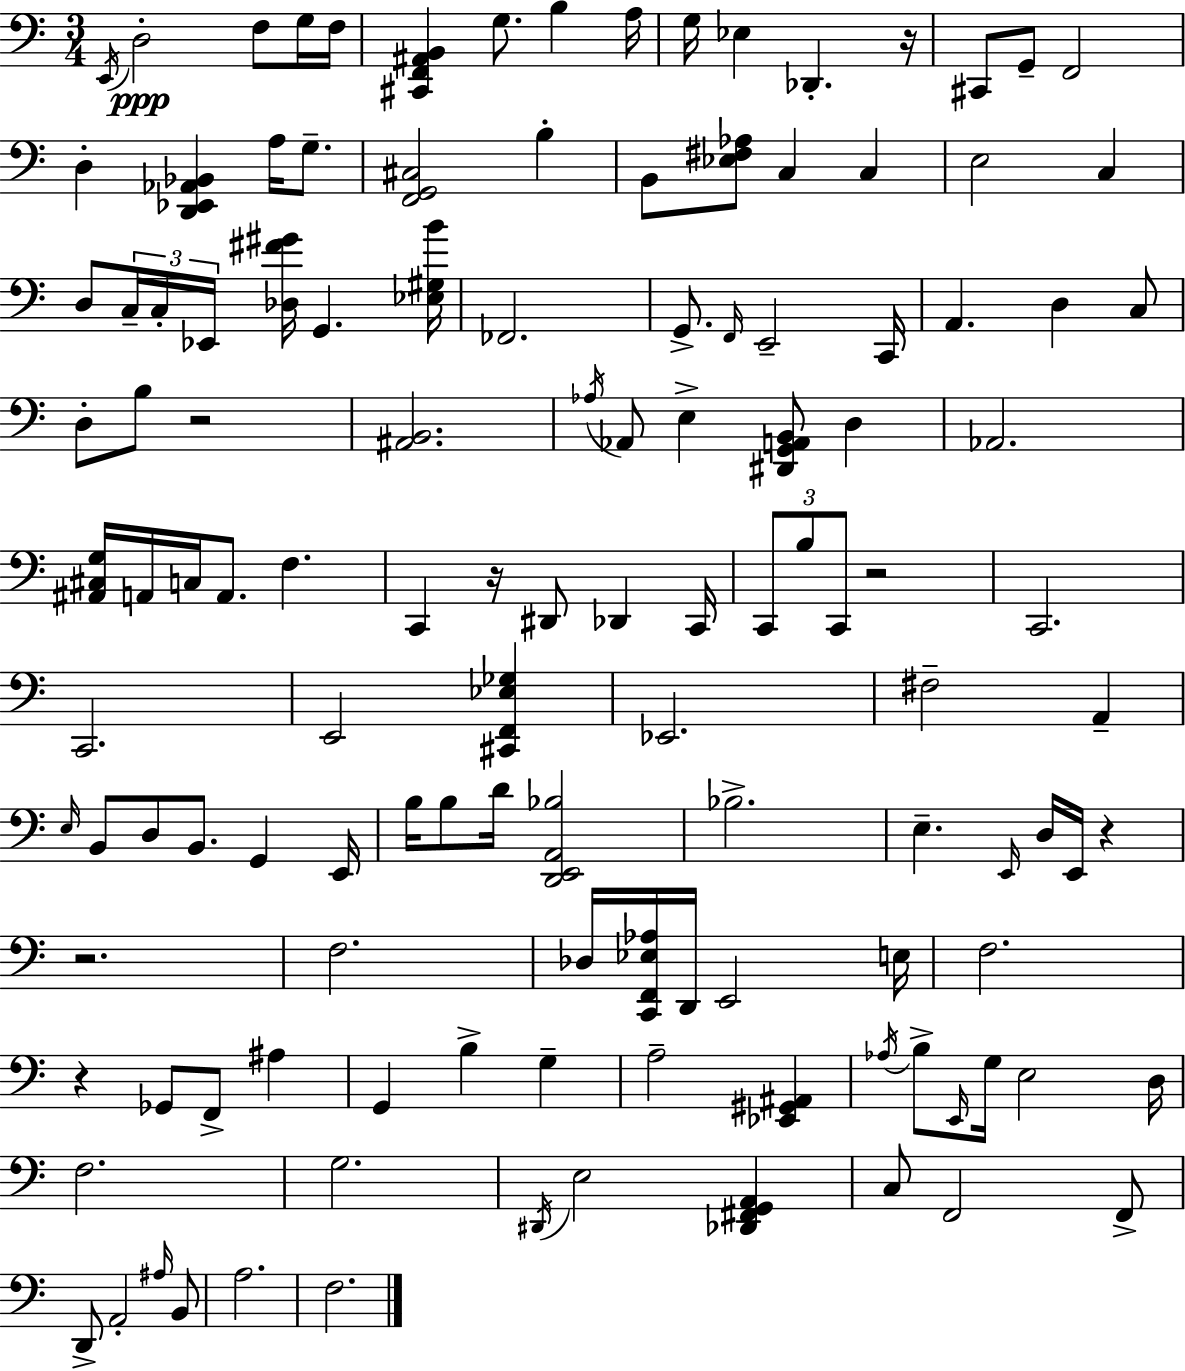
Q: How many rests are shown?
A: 7